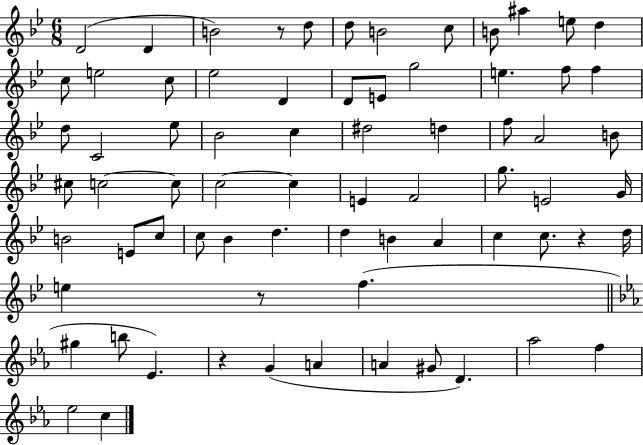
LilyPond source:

{
  \clef treble
  \numericTimeSignature
  \time 6/8
  \key bes \major
  d'2( d'4 | b'2) r8 d''8 | d''8 b'2 c''8 | b'8 ais''4 e''8 d''4 | \break c''8 e''2 c''8 | ees''2 d'4 | d'8 e'8 g''2 | e''4. f''8 f''4 | \break d''8 c'2 ees''8 | bes'2 c''4 | dis''2 d''4 | f''8 a'2 b'8 | \break cis''8 c''2~ c''8 | c''2~ c''4 | e'4 f'2 | g''8. e'2 g'16 | \break b'2 e'8 c''8 | c''8 bes'4 d''4. | d''4 b'4 a'4 | c''4 c''8. r4 d''16 | \break e''4 r8 f''4.( | \bar "||" \break \key ees \major gis''4 b''8 ees'4.) | r4 g'4( a'4 | a'4 gis'8 d'4.) | aes''2 f''4 | \break ees''2 c''4 | \bar "|."
}